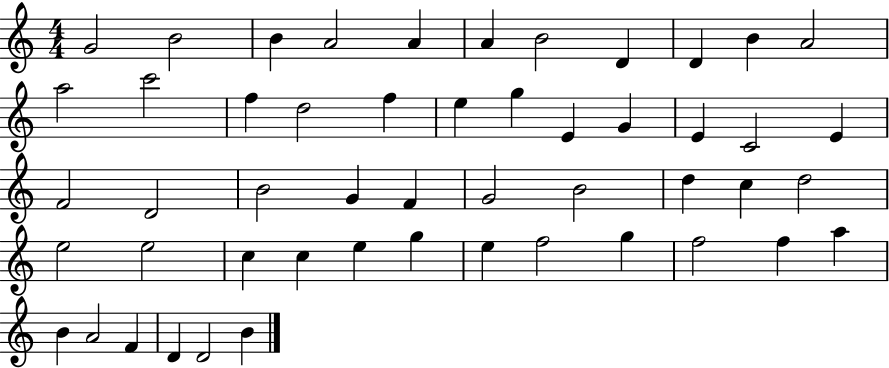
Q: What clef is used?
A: treble